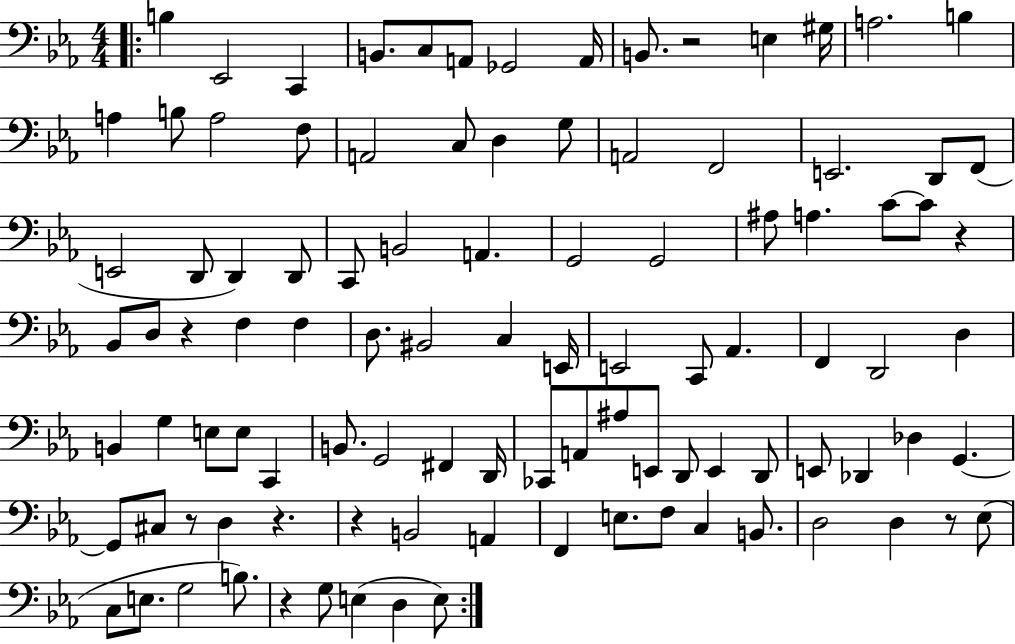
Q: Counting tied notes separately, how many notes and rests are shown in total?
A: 102